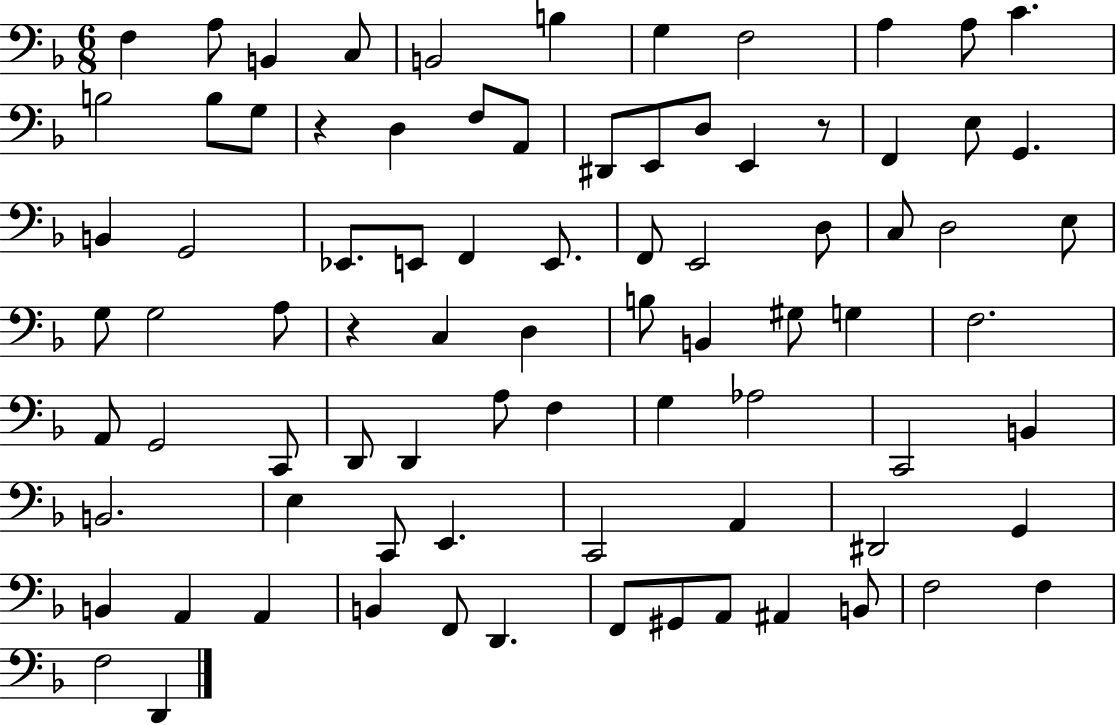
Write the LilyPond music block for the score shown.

{
  \clef bass
  \numericTimeSignature
  \time 6/8
  \key f \major
  f4 a8 b,4 c8 | b,2 b4 | g4 f2 | a4 a8 c'4. | \break b2 b8 g8 | r4 d4 f8 a,8 | dis,8 e,8 d8 e,4 r8 | f,4 e8 g,4. | \break b,4 g,2 | ees,8. e,8 f,4 e,8. | f,8 e,2 d8 | c8 d2 e8 | \break g8 g2 a8 | r4 c4 d4 | b8 b,4 gis8 g4 | f2. | \break a,8 g,2 c,8 | d,8 d,4 a8 f4 | g4 aes2 | c,2 b,4 | \break b,2. | e4 c,8 e,4. | c,2 a,4 | dis,2 g,4 | \break b,4 a,4 a,4 | b,4 f,8 d,4. | f,8 gis,8 a,8 ais,4 b,8 | f2 f4 | \break f2 d,4 | \bar "|."
}